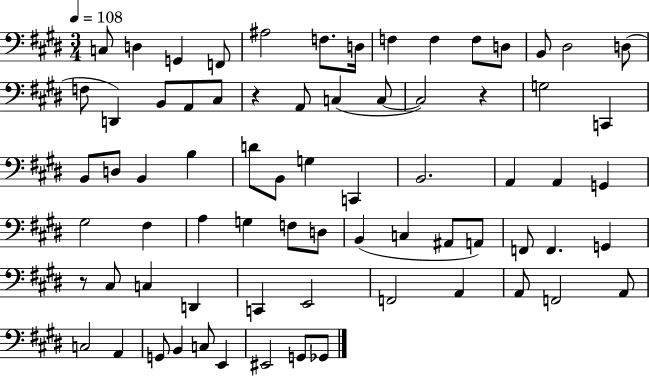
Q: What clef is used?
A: bass